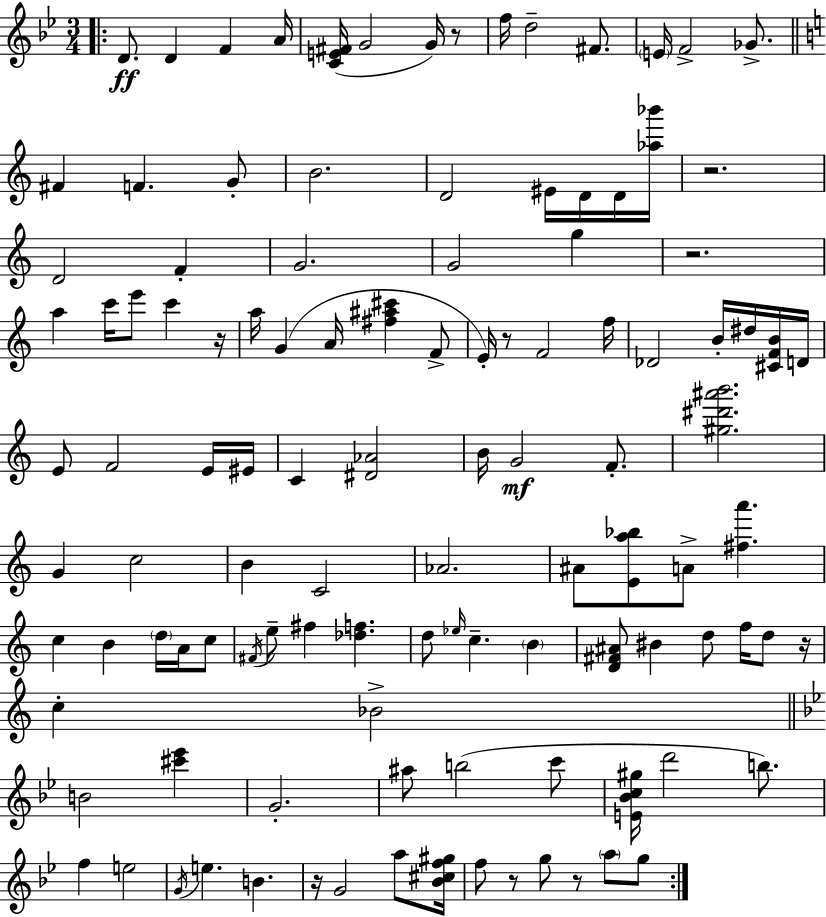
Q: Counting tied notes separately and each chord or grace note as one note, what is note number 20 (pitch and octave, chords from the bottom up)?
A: D4